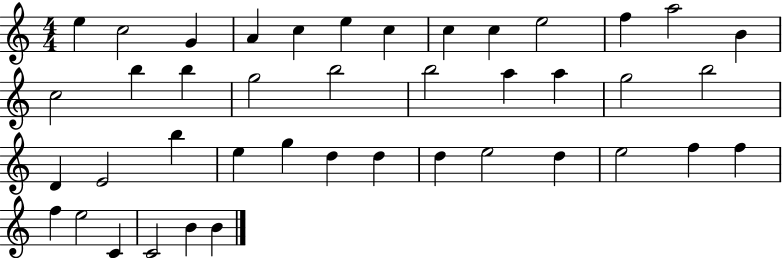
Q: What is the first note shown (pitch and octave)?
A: E5